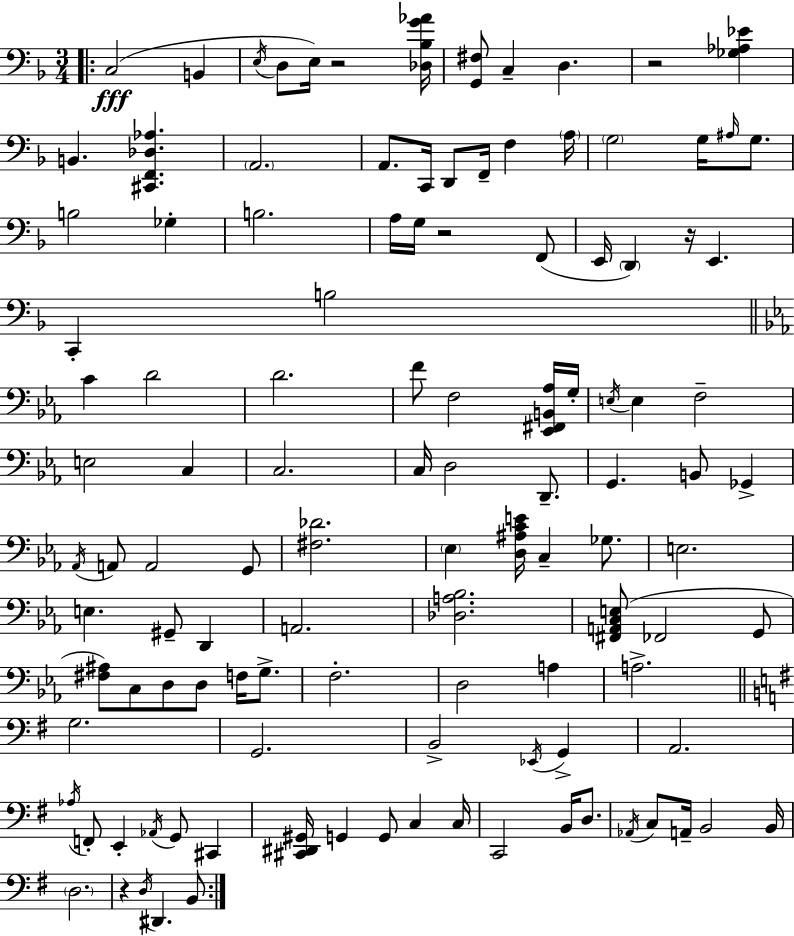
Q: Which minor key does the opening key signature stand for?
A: D minor